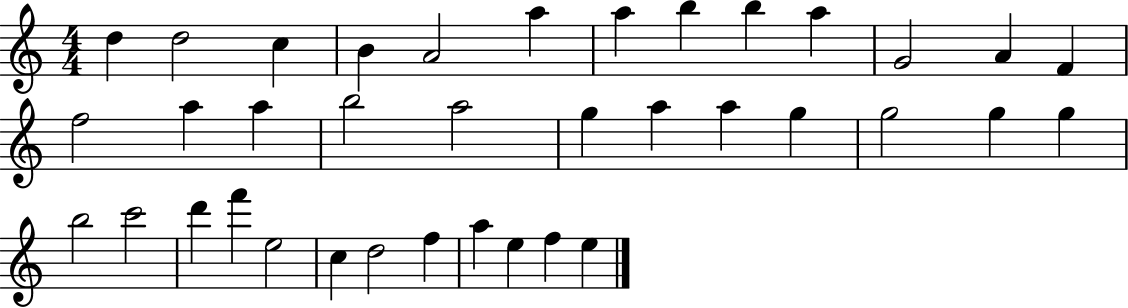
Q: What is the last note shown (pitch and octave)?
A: E5